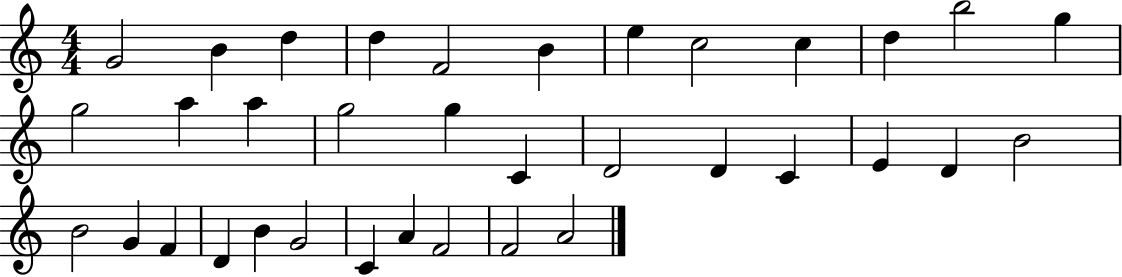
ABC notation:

X:1
T:
M:4/4
L:1/8
K:C
G4 B2 d2 | d2 F4 B2 | e2 c4 c2 | d2 b4 g2 |
g4 a2 a2 | g4 g2 C2 | D4 D2 C2 | E2 D2 B4 |
B4 G2 F2 | D2 B2 G4 | C2 A2 F4 | F4 A4 |]